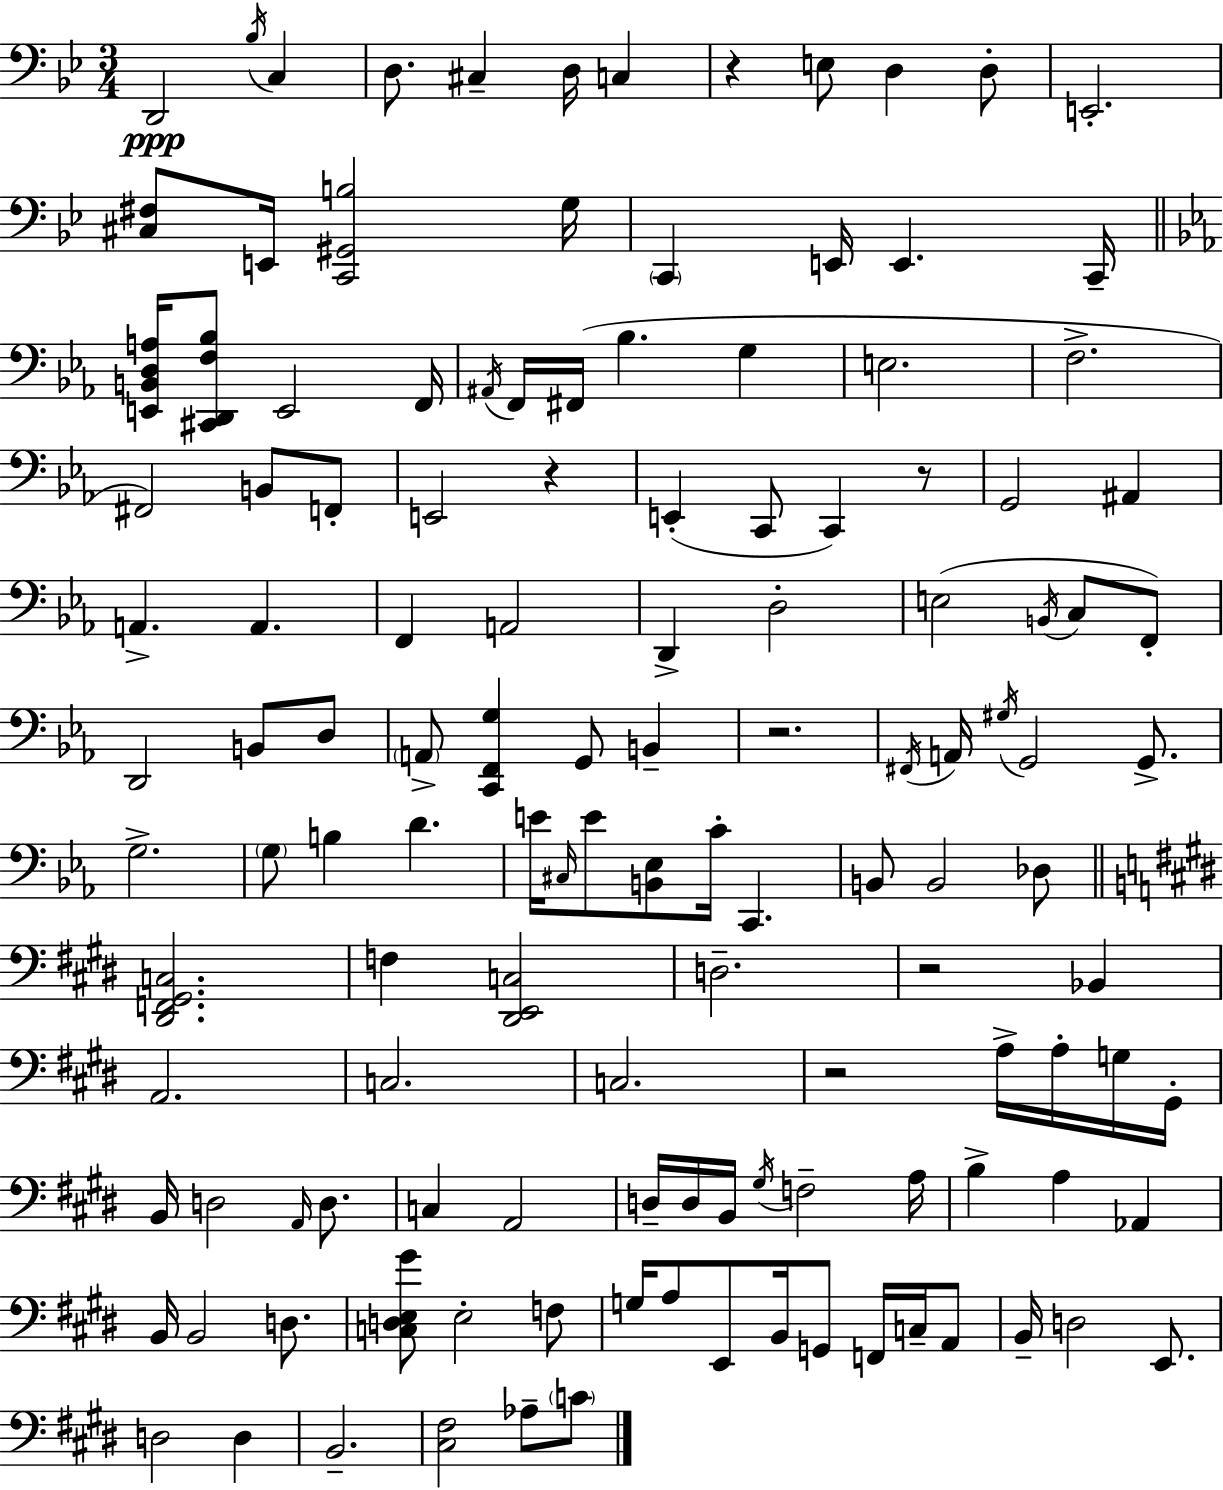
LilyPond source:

{
  \clef bass
  \numericTimeSignature
  \time 3/4
  \key g \minor
  d,2\ppp \acciaccatura { bes16 } c4 | d8. cis4-- d16 c4 | r4 e8 d4 d8-. | e,2.-. | \break <cis fis>8 e,16 <c, gis, b>2 g16 | \parenthesize c,4 e,16 e,4. c,16-- | \bar "||" \break \key ees \major <e, b, d a>16 <cis, d, f bes>8 e,2 f,16 | \acciaccatura { ais,16 } f,16 fis,16( bes4. g4 | e2. | f2.-> | \break fis,2) b,8 f,8-. | e,2 r4 | e,4-.( c,8 c,4) r8 | g,2 ais,4 | \break a,4.-> a,4. | f,4 a,2 | d,4-> d2-. | e2( \acciaccatura { b,16 } c8 f,8-.) | \break d,2 b,8 d8 | \parenthesize a,8-> <c, f, g>4 g,8 b,4-- | r2. | \acciaccatura { fis,16 } a,16 \acciaccatura { gis16 } g,2 g,8.-> | \break g2.-> | \parenthesize g8 b4 d'4. | e'16 \grace { cis16 } e'8 <b, ees>8 c'16-. c,4. | b,8 b,2 des8 | \break \bar "||" \break \key e \major <dis, f, gis, c>2. | f4 <dis, e, c>2 | d2.-- | r2 bes,4 | \break a,2. | c2. | c2. | r2 a16-> a16-. g16 gis,16-. | \break b,16 d2 \grace { a,16 } d8. | c4 a,2 | d16-- d16 b,16 \acciaccatura { gis16 } f2-- a16 | b4-> a4 aes,4 | \break b,16 b,2 d8. | <c d e gis'>8 e2-. f8 | g16 a8 e,8 b,16 g,8 f,16 c16-- a,8 | b,16-- d2 e,8. | \break d2 d4 | b,2.-- | <cis fis>2 aes8-- \parenthesize c'8 | \bar "|."
}